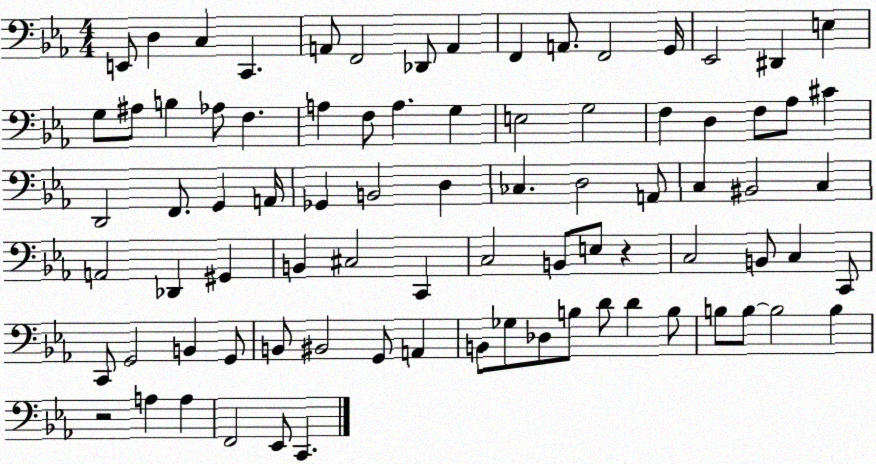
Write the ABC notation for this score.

X:1
T:
M:4/4
L:1/8
K:Eb clef=bass
=E,, D,2 C,2 C,,3 | =A,, F,,4 _D,, =A,,2 | F,,2 =A,,3/2 F,,4 G,,/2 | E,,4 ^D,,2 =E,2 |
G, ^A, =B,2 _A, F,3 | =A,2 F, =A,3 G,2 | =E,4 G,4 | F,2 D,2 F, A, ^C2 |
D,,4 F,,3/2 G,,2 =A,,/2 | _G,,2 =B,,4 D,2 | _C,3 D,4 =A,, | C,2 ^B,,4 C,2 |
=A,,4 _D,,2 ^G,,2 | =B,,2 ^C,4 =C,,2 | C,4 =B,, =E, z2 | C,4 =B,, C,2 C,, |
C,, G,,4 =B,,2 G,, | =B,, ^B,,4 G,, =A,,2 | =B,, _G, _D, =B, =D =D2 =B, | =B, =B,- =B,4 =B,2 |
z4 =A,2 =A,2 | F,,4 E,, C,,3 |]